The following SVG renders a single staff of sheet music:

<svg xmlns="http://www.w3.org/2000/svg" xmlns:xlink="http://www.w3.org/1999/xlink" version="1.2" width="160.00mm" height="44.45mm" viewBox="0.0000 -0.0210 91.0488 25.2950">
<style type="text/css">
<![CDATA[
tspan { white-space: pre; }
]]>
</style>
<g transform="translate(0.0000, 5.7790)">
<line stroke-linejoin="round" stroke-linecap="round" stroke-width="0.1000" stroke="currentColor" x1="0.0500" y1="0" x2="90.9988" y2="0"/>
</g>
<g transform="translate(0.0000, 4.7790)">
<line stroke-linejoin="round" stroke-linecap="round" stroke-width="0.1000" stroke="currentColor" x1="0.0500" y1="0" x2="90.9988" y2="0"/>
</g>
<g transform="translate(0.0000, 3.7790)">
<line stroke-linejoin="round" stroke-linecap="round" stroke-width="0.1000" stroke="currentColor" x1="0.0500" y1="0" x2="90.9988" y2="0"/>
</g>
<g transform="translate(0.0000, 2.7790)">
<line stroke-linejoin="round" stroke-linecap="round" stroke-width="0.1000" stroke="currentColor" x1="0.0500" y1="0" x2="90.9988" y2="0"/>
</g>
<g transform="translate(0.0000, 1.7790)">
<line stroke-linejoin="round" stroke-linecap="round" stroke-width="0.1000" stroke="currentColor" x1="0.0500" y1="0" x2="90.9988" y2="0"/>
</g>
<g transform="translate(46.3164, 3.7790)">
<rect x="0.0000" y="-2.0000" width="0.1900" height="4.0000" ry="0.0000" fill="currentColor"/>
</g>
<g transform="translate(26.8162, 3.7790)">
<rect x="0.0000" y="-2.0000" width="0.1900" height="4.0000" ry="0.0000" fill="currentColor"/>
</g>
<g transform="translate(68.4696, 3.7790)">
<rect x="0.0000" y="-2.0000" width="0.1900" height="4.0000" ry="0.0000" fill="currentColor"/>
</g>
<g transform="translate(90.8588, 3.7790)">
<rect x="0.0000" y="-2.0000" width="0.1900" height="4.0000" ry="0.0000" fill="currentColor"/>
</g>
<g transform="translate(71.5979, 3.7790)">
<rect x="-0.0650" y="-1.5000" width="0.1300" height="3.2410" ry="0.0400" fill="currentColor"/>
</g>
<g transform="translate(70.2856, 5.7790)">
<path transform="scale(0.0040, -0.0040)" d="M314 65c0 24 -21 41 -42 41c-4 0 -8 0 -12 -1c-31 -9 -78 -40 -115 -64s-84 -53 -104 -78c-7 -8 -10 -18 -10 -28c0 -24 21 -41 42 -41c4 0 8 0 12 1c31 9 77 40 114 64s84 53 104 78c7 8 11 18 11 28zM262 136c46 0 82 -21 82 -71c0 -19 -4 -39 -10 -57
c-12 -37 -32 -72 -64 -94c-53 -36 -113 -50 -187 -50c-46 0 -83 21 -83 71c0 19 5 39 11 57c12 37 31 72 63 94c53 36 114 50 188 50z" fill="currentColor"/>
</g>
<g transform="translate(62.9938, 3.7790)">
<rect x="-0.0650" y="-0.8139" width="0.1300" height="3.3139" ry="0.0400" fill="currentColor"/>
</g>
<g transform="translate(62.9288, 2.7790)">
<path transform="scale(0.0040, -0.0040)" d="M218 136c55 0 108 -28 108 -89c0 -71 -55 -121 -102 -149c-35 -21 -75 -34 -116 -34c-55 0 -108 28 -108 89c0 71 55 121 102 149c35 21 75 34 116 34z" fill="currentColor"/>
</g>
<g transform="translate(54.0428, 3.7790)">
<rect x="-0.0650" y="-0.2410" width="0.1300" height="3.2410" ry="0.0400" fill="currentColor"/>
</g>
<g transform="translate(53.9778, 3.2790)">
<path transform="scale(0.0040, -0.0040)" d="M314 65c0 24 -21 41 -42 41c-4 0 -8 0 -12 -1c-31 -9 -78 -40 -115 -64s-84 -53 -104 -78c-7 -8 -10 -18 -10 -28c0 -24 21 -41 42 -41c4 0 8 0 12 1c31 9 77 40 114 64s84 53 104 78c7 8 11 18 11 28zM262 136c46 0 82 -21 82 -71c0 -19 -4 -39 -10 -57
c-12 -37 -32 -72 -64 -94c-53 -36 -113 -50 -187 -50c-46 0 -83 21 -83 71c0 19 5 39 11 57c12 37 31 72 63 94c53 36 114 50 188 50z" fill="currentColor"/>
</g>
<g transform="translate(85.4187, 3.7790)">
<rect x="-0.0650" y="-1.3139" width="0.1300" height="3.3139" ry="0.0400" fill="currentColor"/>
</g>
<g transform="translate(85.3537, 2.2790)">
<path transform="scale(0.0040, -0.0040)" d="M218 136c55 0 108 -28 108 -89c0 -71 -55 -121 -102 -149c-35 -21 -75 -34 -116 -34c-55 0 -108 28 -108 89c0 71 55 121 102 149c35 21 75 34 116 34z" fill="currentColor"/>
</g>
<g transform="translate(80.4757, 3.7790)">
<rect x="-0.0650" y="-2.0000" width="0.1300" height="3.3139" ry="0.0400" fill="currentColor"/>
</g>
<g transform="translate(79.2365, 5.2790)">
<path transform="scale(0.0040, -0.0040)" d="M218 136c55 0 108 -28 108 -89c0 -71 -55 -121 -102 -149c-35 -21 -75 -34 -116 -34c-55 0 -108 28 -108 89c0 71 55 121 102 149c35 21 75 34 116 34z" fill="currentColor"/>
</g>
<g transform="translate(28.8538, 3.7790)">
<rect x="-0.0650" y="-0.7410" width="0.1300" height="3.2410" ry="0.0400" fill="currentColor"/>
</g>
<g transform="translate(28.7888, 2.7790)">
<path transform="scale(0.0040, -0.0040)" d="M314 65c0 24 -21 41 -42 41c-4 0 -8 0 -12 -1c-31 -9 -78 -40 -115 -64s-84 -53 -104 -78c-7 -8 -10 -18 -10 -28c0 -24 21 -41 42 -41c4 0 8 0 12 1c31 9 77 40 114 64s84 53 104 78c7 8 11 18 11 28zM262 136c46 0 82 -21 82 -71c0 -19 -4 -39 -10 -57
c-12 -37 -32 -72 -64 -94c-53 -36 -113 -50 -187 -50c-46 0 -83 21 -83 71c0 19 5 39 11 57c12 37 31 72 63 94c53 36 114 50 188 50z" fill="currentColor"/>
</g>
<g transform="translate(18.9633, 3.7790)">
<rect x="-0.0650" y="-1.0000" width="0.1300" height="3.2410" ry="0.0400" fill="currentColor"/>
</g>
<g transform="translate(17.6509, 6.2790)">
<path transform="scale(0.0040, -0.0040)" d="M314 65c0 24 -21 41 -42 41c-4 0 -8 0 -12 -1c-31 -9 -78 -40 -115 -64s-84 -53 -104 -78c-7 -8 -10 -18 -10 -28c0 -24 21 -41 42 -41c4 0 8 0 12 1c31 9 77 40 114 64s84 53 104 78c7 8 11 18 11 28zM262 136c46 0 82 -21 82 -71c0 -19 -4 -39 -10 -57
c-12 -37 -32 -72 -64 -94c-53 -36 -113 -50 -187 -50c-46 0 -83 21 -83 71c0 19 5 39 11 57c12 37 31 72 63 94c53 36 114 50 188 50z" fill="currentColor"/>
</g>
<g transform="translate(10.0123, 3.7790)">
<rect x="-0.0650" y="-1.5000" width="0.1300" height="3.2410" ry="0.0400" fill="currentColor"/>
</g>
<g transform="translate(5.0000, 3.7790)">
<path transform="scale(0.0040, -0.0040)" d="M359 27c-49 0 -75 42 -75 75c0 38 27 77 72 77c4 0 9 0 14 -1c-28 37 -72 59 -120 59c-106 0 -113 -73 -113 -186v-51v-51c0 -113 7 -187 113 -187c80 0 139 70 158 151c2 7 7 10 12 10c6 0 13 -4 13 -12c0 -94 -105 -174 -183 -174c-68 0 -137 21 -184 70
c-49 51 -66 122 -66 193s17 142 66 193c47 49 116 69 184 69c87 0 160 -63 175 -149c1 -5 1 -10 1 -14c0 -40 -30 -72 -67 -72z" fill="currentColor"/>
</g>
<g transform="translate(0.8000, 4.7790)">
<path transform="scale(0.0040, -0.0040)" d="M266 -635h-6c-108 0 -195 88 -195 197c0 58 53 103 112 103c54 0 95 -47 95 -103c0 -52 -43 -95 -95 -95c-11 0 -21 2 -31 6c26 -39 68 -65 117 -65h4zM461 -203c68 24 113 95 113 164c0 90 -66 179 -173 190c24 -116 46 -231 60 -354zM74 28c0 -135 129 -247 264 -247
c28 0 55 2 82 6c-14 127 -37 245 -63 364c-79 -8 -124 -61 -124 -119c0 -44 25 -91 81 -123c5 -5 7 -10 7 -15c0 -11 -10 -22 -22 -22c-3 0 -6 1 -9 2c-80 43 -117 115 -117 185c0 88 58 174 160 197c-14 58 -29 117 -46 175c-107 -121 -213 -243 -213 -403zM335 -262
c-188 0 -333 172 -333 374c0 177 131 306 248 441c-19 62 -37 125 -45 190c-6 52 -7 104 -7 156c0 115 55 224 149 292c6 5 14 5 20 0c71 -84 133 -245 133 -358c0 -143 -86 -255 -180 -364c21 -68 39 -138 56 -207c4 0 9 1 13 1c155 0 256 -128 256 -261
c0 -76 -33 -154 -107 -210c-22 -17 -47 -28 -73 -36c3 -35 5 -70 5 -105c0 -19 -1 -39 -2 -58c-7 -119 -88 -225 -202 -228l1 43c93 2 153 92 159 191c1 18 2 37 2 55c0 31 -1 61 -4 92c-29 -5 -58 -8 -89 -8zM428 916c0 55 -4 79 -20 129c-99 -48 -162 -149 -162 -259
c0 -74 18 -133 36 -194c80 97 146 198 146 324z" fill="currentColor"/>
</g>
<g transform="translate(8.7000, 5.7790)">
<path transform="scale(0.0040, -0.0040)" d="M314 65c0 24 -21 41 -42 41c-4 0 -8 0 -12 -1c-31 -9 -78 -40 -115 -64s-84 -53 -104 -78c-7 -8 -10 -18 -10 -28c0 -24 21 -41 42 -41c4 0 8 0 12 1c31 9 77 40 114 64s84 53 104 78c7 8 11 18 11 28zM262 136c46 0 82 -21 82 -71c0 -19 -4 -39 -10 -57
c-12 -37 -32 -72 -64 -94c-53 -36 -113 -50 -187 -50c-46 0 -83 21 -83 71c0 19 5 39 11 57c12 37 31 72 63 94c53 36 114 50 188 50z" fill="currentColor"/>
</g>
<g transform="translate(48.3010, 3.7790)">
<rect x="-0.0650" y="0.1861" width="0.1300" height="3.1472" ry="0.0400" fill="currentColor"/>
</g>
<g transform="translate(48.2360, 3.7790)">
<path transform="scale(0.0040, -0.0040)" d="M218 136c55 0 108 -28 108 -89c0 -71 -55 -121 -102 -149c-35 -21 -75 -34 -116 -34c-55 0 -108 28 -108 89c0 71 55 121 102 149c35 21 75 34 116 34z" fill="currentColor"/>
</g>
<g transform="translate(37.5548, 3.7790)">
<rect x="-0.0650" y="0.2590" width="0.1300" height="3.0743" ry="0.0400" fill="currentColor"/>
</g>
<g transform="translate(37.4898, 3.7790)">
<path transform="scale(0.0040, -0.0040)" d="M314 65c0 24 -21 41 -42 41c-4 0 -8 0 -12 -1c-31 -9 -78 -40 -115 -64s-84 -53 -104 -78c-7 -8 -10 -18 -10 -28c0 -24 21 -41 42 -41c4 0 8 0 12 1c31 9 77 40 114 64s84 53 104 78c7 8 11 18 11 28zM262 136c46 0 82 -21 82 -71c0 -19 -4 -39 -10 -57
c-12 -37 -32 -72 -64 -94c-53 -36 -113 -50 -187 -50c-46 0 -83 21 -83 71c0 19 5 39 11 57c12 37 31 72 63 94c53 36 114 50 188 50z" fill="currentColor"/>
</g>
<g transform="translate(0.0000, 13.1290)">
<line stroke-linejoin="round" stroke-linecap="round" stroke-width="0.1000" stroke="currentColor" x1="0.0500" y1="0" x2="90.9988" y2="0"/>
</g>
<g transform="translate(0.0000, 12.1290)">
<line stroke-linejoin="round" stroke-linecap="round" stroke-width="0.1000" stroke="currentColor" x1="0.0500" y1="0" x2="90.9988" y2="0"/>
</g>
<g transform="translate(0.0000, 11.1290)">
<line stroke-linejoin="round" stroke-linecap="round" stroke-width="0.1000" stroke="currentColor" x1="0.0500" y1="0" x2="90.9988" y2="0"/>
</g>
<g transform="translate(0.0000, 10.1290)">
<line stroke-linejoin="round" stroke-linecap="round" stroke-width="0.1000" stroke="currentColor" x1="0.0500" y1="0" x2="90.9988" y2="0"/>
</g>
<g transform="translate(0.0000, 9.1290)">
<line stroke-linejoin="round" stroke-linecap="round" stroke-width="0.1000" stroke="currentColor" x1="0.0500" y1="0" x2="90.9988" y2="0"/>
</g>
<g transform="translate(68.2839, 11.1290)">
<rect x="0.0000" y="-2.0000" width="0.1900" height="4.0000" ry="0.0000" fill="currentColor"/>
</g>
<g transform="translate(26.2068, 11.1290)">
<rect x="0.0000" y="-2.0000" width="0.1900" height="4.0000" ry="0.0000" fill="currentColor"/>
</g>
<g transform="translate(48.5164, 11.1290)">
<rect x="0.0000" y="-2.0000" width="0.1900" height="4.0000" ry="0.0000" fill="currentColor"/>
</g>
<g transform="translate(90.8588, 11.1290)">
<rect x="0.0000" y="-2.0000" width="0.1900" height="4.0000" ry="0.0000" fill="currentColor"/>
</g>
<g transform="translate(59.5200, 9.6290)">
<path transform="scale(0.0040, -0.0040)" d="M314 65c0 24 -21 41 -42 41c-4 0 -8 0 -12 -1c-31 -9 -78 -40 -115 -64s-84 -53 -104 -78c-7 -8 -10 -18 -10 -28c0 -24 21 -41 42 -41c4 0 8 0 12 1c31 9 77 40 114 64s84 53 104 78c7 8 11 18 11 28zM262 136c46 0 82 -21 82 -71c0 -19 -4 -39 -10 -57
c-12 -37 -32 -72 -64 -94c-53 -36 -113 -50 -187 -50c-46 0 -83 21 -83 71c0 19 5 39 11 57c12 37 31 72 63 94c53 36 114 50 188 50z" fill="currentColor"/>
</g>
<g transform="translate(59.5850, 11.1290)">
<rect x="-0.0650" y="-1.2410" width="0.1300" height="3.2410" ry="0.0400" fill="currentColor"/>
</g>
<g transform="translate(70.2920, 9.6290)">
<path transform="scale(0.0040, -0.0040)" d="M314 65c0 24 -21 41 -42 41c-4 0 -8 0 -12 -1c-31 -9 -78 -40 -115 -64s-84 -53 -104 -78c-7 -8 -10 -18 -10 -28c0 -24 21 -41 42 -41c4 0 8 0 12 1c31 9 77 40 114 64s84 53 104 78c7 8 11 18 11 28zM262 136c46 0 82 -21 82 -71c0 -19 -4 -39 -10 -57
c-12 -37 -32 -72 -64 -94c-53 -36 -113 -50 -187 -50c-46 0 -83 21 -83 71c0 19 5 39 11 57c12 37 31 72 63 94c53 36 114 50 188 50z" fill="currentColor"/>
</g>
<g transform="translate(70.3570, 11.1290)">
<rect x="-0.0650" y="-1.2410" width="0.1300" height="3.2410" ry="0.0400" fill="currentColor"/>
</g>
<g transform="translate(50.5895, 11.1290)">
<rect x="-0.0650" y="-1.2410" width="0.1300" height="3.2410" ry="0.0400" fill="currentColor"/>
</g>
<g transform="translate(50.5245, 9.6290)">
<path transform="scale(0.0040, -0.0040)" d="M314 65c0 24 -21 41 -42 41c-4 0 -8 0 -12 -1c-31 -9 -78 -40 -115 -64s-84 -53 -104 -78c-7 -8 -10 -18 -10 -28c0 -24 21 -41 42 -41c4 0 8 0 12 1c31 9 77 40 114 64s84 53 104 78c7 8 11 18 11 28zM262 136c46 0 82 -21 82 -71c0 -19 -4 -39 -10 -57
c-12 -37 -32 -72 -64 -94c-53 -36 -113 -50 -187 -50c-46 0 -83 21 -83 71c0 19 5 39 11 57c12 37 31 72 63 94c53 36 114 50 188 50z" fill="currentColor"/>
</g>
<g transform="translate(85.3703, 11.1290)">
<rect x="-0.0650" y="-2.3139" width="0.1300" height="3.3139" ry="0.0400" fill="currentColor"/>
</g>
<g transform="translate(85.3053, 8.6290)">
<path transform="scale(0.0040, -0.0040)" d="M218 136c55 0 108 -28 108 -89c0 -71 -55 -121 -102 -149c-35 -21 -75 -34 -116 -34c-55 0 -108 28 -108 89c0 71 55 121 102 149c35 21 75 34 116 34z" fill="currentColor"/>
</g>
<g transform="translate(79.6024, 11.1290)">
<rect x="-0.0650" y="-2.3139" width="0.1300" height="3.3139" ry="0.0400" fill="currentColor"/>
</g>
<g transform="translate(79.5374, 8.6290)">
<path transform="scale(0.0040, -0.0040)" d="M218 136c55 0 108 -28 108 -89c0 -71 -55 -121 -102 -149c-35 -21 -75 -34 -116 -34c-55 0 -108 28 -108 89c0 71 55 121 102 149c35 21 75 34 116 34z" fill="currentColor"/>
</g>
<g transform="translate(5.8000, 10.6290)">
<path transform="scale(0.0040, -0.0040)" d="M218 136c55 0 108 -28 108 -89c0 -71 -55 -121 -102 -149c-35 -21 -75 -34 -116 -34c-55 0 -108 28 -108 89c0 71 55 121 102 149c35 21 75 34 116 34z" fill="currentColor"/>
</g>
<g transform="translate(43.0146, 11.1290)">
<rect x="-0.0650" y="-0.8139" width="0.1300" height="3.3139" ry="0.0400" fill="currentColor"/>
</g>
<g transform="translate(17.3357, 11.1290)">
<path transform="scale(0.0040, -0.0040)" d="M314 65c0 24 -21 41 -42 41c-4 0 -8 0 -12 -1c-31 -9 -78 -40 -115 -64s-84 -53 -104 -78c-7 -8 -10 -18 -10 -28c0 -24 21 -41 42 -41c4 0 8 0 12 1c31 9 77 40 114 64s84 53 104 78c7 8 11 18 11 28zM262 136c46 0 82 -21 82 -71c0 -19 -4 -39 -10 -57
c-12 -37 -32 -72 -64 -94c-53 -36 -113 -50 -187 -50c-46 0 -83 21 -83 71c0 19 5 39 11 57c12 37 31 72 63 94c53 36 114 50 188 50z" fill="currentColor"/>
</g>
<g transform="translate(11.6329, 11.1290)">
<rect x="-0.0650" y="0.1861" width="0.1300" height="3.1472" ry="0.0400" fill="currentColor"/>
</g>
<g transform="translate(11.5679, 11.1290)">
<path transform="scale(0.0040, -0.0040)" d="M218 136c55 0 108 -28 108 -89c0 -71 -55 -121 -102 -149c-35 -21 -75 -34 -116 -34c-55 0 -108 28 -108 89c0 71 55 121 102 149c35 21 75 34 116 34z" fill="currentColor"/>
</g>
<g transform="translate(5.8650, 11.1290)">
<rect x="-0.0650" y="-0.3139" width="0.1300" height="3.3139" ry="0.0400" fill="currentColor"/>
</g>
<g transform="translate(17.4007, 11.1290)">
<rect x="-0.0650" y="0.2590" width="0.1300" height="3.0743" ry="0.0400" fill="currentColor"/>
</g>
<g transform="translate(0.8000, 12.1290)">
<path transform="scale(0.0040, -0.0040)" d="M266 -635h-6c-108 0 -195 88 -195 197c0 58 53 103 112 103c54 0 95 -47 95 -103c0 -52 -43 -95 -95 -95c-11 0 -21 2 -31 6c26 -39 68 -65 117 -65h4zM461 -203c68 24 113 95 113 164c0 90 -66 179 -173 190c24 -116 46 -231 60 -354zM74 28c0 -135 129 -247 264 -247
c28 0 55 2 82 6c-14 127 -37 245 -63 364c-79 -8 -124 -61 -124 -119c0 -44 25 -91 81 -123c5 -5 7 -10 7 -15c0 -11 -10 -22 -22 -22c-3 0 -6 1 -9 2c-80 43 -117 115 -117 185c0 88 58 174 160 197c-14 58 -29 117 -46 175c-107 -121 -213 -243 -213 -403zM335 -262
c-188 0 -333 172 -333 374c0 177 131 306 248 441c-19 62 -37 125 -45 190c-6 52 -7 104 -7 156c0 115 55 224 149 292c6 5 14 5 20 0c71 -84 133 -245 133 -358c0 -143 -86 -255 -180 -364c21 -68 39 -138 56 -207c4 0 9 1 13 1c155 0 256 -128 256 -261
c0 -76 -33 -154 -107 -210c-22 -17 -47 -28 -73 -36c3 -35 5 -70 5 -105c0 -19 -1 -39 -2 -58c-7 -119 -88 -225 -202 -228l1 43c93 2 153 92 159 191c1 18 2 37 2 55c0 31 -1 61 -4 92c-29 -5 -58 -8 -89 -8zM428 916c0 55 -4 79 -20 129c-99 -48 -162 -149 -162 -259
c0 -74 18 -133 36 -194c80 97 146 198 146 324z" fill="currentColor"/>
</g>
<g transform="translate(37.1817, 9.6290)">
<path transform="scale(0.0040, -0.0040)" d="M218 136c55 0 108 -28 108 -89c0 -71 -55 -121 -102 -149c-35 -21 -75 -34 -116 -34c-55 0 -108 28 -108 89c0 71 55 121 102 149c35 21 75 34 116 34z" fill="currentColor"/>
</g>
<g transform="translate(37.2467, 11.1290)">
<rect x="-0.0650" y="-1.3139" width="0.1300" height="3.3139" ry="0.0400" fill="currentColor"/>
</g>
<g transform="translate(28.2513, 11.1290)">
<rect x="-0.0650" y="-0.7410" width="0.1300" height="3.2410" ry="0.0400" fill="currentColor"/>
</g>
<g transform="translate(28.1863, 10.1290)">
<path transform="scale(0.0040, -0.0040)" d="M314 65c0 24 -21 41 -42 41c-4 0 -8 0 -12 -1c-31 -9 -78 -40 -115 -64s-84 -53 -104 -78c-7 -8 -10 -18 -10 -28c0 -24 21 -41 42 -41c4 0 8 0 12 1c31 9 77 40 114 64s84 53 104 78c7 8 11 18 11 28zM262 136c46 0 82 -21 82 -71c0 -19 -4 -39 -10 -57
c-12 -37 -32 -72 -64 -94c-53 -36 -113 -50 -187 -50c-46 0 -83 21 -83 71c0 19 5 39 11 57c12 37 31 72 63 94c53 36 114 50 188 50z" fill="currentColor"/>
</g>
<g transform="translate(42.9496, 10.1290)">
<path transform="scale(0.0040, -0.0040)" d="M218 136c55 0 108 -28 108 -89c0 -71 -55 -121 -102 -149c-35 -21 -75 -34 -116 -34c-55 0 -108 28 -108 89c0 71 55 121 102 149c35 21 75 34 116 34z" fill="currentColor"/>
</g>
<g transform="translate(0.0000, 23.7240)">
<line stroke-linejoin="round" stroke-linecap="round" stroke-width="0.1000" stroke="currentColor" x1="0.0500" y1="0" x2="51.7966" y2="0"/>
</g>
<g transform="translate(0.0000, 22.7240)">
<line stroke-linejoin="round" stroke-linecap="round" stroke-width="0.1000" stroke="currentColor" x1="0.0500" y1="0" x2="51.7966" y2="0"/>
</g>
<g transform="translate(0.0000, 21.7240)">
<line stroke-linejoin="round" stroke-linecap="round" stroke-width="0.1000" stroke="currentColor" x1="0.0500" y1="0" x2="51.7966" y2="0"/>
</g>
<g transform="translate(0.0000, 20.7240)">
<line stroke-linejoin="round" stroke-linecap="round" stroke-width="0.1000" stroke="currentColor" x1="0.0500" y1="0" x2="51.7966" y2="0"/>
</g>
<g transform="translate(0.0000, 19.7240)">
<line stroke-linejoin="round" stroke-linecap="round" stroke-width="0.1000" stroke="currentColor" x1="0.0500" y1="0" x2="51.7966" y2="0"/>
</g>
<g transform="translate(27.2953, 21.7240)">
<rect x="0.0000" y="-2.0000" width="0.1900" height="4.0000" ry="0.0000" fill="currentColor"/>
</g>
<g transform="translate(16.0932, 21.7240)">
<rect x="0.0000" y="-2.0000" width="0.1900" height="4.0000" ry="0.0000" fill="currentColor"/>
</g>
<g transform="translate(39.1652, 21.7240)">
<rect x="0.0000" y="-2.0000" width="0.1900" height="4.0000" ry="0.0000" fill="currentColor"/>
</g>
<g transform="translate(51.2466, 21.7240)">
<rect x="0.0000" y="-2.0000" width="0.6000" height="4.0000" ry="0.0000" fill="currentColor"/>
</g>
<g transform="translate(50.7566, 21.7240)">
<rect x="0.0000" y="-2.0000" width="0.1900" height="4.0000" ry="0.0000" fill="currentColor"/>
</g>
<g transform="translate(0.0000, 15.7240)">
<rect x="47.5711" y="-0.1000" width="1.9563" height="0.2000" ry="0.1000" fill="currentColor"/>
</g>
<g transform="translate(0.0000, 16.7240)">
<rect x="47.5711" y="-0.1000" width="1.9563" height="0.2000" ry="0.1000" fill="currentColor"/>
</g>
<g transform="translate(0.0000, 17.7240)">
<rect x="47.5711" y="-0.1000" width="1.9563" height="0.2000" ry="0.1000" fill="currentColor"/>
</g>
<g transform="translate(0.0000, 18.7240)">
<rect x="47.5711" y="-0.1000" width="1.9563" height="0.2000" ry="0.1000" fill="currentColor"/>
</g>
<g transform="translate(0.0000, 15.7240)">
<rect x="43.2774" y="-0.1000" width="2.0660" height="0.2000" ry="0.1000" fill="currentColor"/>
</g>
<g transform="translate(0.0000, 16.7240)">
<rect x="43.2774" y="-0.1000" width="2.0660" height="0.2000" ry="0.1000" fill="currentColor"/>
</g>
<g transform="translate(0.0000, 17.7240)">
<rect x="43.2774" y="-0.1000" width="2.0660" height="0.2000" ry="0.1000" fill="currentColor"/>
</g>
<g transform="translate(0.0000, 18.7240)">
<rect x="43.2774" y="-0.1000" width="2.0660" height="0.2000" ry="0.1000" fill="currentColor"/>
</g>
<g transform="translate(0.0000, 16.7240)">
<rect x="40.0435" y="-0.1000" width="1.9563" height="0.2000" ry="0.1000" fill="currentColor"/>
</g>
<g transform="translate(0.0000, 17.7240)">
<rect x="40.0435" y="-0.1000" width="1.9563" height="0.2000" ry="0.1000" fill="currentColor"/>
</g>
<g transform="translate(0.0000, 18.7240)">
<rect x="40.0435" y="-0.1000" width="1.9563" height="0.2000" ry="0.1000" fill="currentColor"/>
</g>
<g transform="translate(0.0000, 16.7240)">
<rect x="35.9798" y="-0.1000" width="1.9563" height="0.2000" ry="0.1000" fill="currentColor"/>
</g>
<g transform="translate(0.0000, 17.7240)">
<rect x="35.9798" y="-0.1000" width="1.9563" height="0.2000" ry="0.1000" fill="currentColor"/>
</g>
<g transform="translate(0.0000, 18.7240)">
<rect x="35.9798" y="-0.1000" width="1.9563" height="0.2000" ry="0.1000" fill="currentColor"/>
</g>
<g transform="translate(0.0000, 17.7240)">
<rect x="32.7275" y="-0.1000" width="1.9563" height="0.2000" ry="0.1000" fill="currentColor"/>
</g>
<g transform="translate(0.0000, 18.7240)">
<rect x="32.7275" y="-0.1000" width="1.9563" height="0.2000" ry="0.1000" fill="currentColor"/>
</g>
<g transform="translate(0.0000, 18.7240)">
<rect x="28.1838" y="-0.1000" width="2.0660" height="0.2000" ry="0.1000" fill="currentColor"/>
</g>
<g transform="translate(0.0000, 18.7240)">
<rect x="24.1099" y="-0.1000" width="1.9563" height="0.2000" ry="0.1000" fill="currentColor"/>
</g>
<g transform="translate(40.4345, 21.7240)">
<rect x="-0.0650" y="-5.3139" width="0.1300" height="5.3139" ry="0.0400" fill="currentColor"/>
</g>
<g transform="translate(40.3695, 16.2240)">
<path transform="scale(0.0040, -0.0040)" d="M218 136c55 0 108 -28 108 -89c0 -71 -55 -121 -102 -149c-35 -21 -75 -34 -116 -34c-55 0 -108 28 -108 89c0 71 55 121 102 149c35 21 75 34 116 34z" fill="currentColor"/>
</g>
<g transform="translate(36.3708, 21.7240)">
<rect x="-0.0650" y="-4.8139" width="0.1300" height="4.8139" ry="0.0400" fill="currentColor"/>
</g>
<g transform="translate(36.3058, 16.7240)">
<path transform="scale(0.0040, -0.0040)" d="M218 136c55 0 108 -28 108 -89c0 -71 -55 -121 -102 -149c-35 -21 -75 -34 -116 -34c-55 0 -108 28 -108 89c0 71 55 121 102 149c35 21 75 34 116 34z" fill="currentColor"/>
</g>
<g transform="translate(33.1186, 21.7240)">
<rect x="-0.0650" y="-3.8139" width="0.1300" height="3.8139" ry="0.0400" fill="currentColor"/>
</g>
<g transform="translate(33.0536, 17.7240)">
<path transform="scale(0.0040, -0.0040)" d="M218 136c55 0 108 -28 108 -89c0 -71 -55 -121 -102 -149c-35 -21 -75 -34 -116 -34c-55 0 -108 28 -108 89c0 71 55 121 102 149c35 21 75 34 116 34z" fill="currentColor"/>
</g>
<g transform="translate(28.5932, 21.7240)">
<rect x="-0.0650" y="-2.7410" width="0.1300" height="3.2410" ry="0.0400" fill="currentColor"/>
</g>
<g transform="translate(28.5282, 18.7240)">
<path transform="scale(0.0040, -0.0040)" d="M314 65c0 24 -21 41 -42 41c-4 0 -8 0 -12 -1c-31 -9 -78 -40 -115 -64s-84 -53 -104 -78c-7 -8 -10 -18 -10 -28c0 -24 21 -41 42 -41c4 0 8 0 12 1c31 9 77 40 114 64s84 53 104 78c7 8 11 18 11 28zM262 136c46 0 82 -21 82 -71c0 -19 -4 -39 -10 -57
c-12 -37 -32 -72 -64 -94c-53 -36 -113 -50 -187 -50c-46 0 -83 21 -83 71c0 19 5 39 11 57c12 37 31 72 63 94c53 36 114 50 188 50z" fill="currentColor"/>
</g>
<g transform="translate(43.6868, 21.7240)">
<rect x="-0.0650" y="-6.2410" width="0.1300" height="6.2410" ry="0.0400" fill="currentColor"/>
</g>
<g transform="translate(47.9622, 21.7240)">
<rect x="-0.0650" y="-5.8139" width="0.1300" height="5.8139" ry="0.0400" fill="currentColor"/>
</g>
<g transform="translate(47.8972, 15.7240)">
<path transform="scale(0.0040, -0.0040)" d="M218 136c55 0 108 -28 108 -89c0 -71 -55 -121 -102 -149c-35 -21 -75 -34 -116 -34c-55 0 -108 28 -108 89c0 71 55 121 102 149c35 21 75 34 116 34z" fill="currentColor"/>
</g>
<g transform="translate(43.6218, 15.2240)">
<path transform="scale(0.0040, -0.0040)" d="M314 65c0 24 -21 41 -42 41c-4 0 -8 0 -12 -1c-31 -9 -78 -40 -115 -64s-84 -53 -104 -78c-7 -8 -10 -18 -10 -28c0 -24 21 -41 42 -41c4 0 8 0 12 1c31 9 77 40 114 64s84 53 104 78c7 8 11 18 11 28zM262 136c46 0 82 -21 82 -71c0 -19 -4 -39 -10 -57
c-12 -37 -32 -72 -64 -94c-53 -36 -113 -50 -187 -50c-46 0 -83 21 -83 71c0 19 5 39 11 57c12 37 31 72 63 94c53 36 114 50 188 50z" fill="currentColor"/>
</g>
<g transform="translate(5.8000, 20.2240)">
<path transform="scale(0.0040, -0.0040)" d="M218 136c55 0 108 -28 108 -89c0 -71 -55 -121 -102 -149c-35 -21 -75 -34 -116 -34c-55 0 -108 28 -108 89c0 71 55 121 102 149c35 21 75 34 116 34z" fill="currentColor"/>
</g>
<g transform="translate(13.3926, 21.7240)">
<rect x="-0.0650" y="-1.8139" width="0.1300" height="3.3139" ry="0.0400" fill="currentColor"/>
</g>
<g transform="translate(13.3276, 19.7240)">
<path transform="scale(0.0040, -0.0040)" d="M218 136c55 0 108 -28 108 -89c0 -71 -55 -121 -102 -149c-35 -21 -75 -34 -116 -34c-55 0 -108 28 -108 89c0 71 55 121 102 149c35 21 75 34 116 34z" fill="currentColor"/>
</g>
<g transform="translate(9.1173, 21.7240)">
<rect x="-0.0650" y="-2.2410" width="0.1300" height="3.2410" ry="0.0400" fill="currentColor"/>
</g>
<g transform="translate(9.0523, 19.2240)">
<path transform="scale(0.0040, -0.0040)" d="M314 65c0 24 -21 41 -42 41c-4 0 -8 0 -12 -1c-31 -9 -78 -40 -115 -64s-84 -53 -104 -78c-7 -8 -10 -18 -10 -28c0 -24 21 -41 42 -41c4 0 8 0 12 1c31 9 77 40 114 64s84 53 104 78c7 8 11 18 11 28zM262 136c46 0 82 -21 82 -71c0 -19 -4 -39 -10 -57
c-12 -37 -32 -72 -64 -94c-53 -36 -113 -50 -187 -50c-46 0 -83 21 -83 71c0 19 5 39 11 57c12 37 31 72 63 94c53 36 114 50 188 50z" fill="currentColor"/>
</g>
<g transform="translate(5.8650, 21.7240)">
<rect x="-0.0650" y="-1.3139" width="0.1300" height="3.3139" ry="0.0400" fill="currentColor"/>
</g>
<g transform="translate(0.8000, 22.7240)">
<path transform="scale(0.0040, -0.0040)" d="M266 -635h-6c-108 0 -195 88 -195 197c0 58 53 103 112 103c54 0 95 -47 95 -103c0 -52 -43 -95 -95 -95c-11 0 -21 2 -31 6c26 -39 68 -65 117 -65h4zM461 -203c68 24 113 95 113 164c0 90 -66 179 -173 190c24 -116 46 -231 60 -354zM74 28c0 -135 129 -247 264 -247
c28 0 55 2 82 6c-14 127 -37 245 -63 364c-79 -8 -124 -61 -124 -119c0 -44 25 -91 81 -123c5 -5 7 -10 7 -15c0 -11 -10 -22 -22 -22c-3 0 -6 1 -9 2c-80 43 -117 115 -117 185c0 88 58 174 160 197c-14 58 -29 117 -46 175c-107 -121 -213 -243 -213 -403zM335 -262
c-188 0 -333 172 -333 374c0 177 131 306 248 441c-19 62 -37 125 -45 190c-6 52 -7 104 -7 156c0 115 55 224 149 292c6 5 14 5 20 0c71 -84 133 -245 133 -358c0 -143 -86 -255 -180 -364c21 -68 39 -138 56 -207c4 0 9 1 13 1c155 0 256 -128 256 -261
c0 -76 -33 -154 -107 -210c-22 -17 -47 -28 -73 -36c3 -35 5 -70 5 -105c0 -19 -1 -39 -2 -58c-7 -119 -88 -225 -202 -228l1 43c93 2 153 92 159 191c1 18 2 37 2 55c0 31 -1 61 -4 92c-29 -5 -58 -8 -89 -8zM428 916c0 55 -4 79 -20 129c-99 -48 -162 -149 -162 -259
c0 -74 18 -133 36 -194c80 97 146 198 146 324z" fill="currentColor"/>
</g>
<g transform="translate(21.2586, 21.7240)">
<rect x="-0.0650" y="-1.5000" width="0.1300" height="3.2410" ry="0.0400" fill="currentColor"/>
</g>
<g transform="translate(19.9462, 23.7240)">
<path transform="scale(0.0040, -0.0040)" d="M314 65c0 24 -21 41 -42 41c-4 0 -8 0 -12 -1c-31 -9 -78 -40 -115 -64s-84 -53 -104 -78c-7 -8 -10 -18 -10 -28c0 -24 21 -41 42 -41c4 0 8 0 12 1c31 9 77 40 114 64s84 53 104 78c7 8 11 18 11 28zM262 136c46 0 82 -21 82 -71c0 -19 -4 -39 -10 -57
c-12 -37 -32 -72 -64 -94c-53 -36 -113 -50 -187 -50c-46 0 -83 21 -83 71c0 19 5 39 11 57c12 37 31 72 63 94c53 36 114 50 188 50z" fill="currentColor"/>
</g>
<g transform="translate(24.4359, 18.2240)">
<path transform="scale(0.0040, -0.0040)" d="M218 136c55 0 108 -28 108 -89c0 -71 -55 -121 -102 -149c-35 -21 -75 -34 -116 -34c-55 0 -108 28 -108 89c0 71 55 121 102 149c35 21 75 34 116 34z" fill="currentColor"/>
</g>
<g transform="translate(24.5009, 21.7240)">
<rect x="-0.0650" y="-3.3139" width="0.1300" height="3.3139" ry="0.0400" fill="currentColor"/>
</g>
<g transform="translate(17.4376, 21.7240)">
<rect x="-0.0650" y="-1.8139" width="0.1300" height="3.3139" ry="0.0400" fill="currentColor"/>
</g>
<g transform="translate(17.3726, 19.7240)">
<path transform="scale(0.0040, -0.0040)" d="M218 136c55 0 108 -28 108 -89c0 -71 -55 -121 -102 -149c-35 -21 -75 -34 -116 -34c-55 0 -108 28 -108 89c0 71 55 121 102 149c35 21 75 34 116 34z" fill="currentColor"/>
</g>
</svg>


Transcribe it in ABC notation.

X:1
T:
M:C
L:1/8
K:C
E4 D4 | d4 B4 | B2 c4 d2 | E4 F2 e2 |
c2 B2 B4 | d4 e2 d2 | e4 e4 | e4 g2 g2 |
e2 g4 f2 | f2 E4 b2 | a4 c'2 e'2 | f'2 a'4 g'2 |]